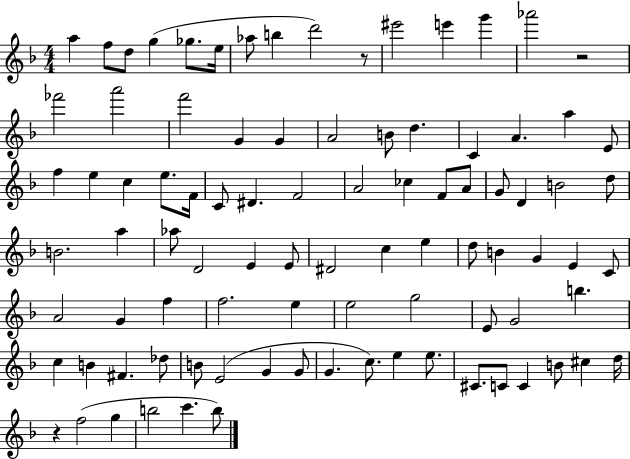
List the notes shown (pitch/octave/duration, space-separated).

A5/q F5/e D5/e G5/q Gb5/e. E5/s Ab5/e B5/q D6/h R/e E#6/h E6/q G6/q Ab6/h R/h Fb6/h A6/h F6/h G4/q G4/q A4/h B4/e D5/q. C4/q A4/q. A5/q E4/e F5/q E5/q C5/q E5/e. F4/s C4/e D#4/q. F4/h A4/h Cb5/q F4/e A4/e G4/e D4/q B4/h D5/e B4/h. A5/q Ab5/e D4/h E4/q E4/e D#4/h C5/q E5/q D5/e B4/q G4/q E4/q C4/e A4/h G4/q F5/q F5/h. E5/q E5/h G5/h E4/e G4/h B5/q. C5/q B4/q F#4/q. Db5/e B4/e E4/h G4/q G4/e G4/q. C5/e. E5/q E5/e. C#4/e. C4/e C4/q B4/e C#5/q D5/s R/q F5/h G5/q B5/h C6/q. B5/e